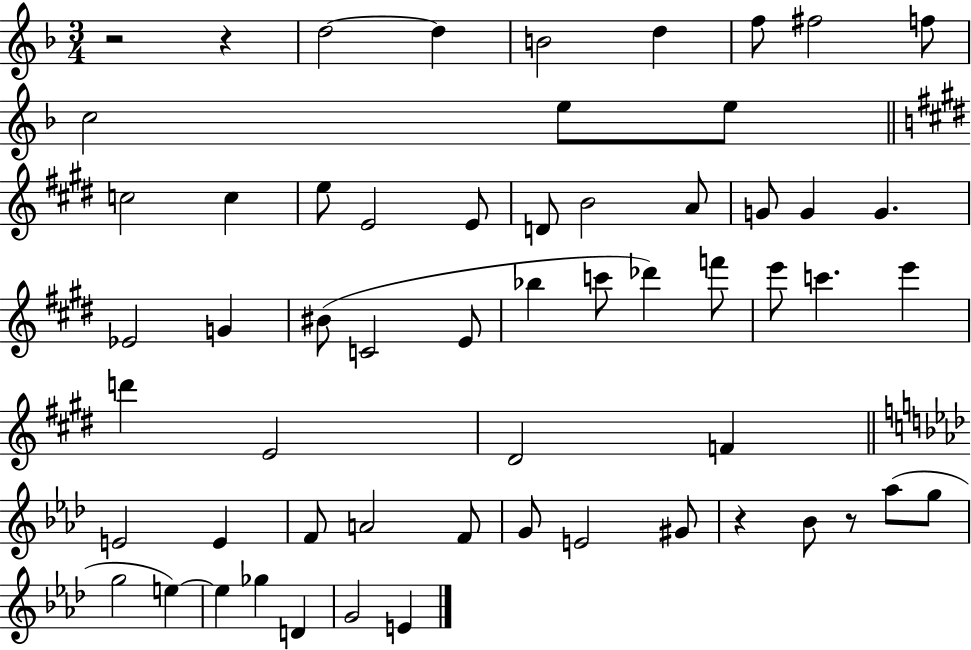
{
  \clef treble
  \numericTimeSignature
  \time 3/4
  \key f \major
  r2 r4 | d''2~ d''4 | b'2 d''4 | f''8 fis''2 f''8 | \break c''2 e''8 e''8 | \bar "||" \break \key e \major c''2 c''4 | e''8 e'2 e'8 | d'8 b'2 a'8 | g'8 g'4 g'4. | \break ees'2 g'4 | bis'8( c'2 e'8 | bes''4 c'''8 des'''4) f'''8 | e'''8 c'''4. e'''4 | \break d'''4 e'2 | dis'2 f'4 | \bar "||" \break \key aes \major e'2 e'4 | f'8 a'2 f'8 | g'8 e'2 gis'8 | r4 bes'8 r8 aes''8( g''8 | \break g''2 e''4~) | e''4 ges''4 d'4 | g'2 e'4 | \bar "|."
}